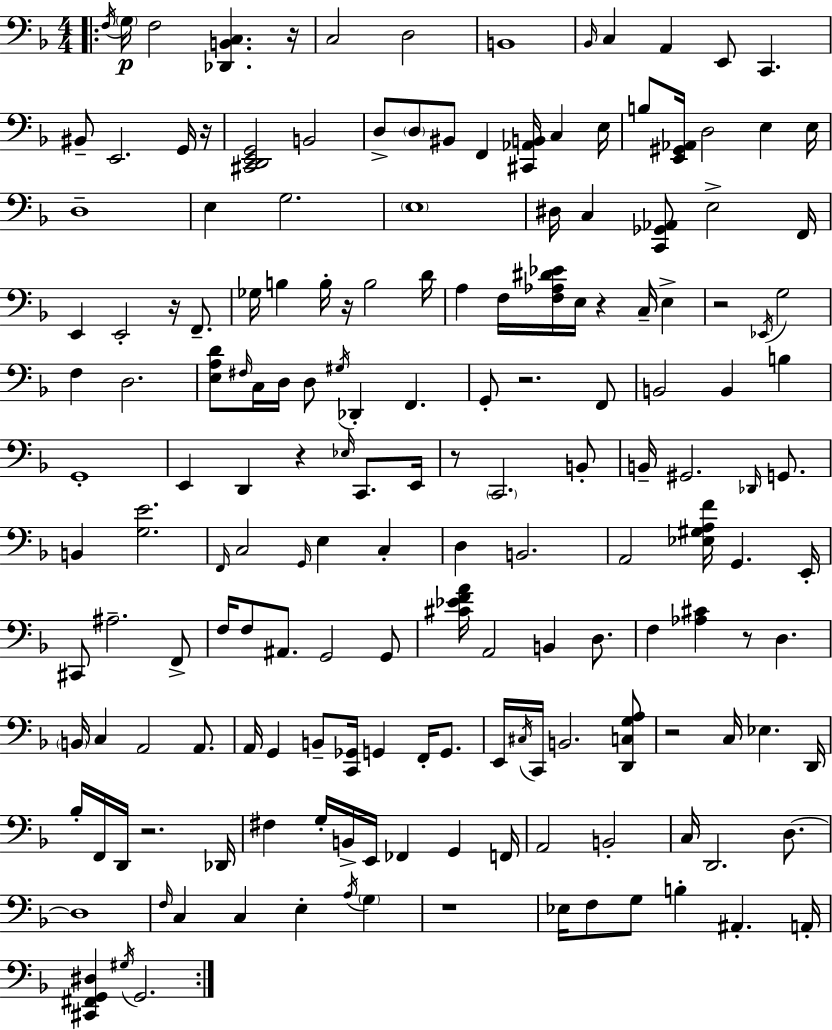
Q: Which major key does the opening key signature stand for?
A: F major